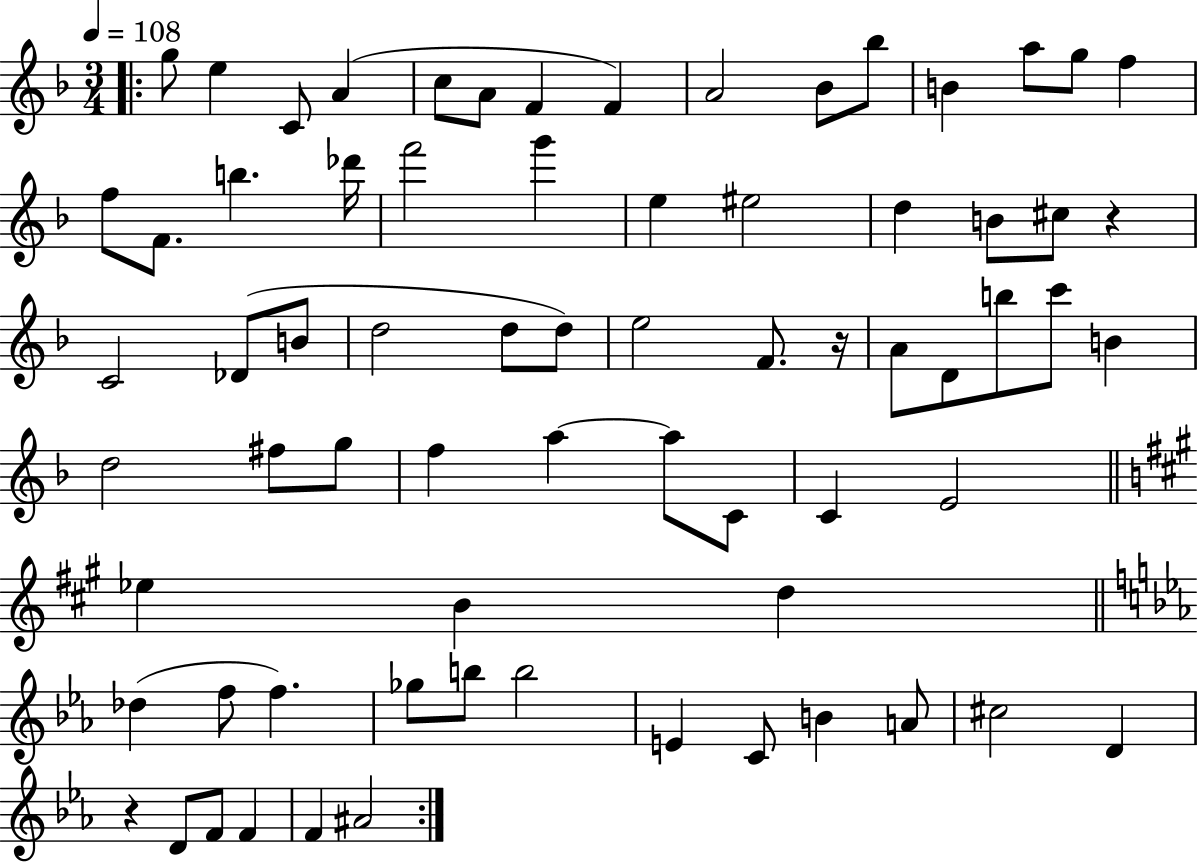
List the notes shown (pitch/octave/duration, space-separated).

G5/e E5/q C4/e A4/q C5/e A4/e F4/q F4/q A4/h Bb4/e Bb5/e B4/q A5/e G5/e F5/q F5/e F4/e. B5/q. Db6/s F6/h G6/q E5/q E#5/h D5/q B4/e C#5/e R/q C4/h Db4/e B4/e D5/h D5/e D5/e E5/h F4/e. R/s A4/e D4/e B5/e C6/e B4/q D5/h F#5/e G5/e F5/q A5/q A5/e C4/e C4/q E4/h Eb5/q B4/q D5/q Db5/q F5/e F5/q. Gb5/e B5/e B5/h E4/q C4/e B4/q A4/e C#5/h D4/q R/q D4/e F4/e F4/q F4/q A#4/h